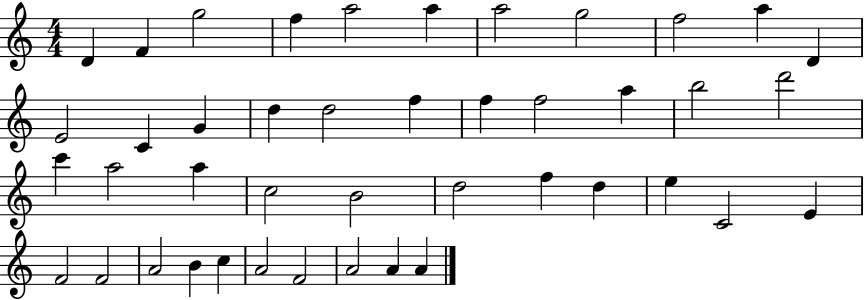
{
  \clef treble
  \numericTimeSignature
  \time 4/4
  \key c \major
  d'4 f'4 g''2 | f''4 a''2 a''4 | a''2 g''2 | f''2 a''4 d'4 | \break e'2 c'4 g'4 | d''4 d''2 f''4 | f''4 f''2 a''4 | b''2 d'''2 | \break c'''4 a''2 a''4 | c''2 b'2 | d''2 f''4 d''4 | e''4 c'2 e'4 | \break f'2 f'2 | a'2 b'4 c''4 | a'2 f'2 | a'2 a'4 a'4 | \break \bar "|."
}